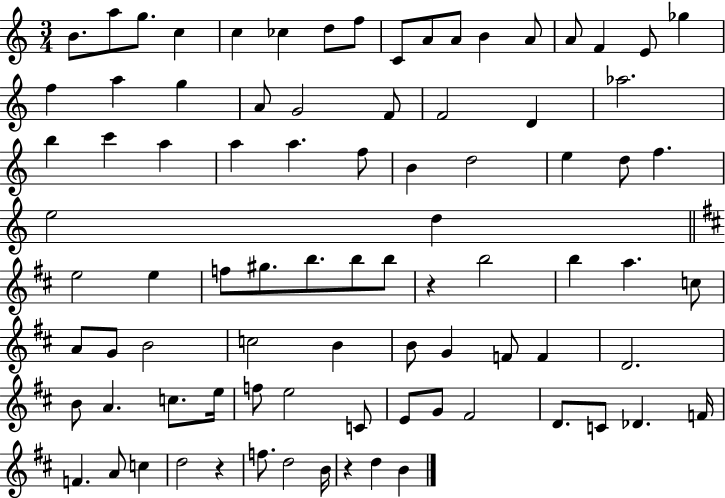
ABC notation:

X:1
T:
M:3/4
L:1/8
K:C
B3/2 a g3/2 c2 | c2 _c2 d f | C A A B2 A | A F2 E _g2 |
f2 a2 g2 | A G4 F | F4 D2 | _a6 |
b2 c'2 a2 | a2 a3 f | B2 d4 | e2 d f3 |
e4 d2 ||
K:Bm
e4 e2 | =f ^g3/2 b3/2 b b | z2 b4 | b2 a3 =c |
A G B4 | =c4 B2 | B G2 =F =F2 | D6 |
B A3 =c3/2 e/2 | =f e4 =C | E G F4 | D3/2 =C _D3 =F/2 |
=F3 A =c2 | d4 z2 | =f3/2 d4 B/2 | z2 d2 B2 |]